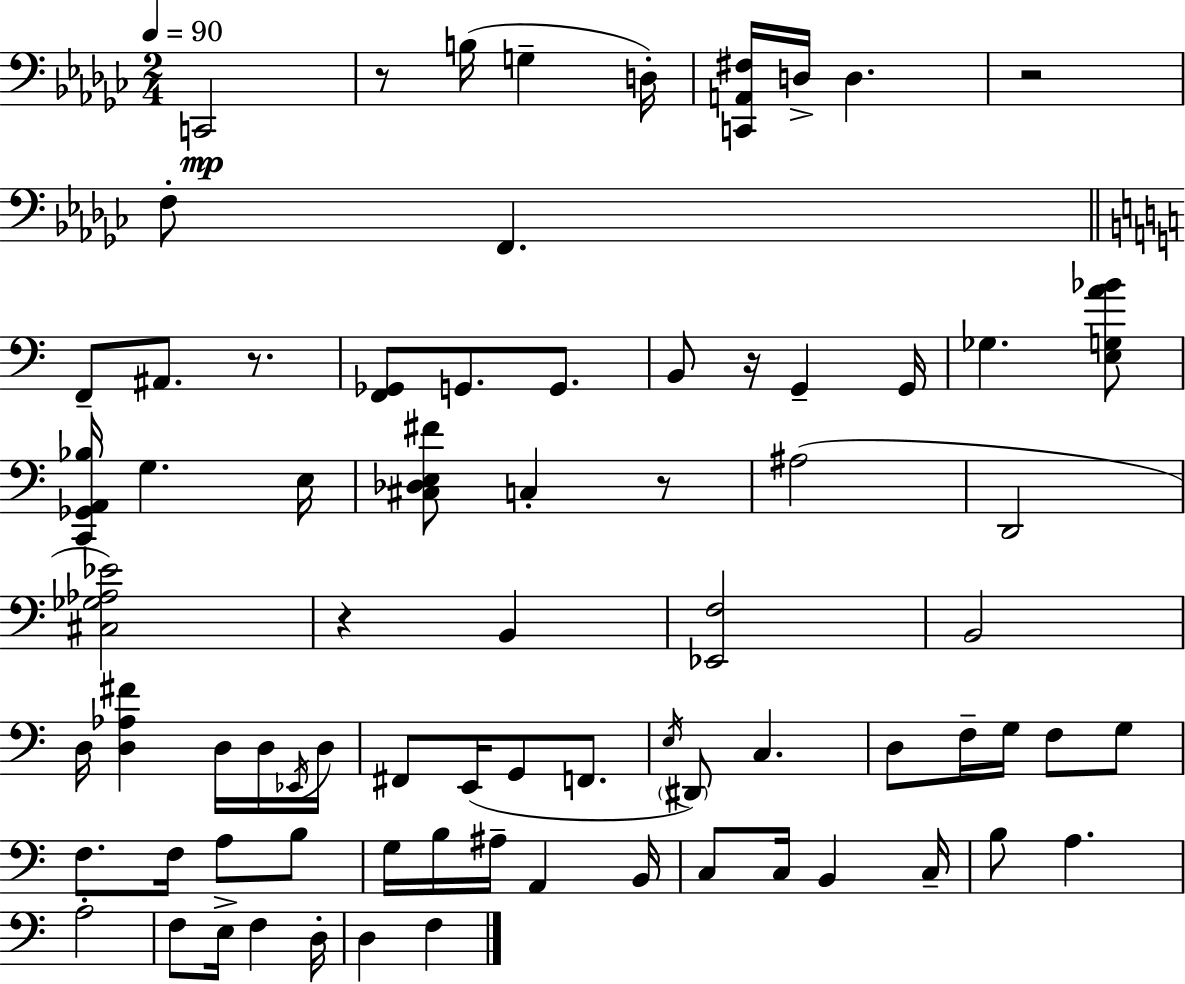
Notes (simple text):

C2/h R/e B3/s G3/q D3/s [C2,A2,F#3]/s D3/s D3/q. R/h F3/e F2/q. F2/e A#2/e. R/e. [F2,Gb2]/e G2/e. G2/e. B2/e R/s G2/q G2/s Gb3/q. [E3,G3,A4,Bb4]/e [C2,Gb2,A2,Bb3]/s G3/q. E3/s [C#3,Db3,E3,F#4]/e C3/q R/e A#3/h D2/h [C#3,Gb3,Ab3,Eb4]/h R/q B2/q [Eb2,F3]/h B2/h D3/s [D3,Ab3,F#4]/q D3/s D3/s {Eb2/s} D3/s F#2/e E2/s G2/e F2/e. {E3/s} D#2/e C3/q. D3/e F3/s G3/s F3/e G3/e F3/e. F3/s A3/e B3/e G3/s B3/s A#3/s A2/q B2/s C3/e C3/s B2/q C3/s B3/e A3/q. A3/h F3/e E3/s F3/q D3/s D3/q F3/q